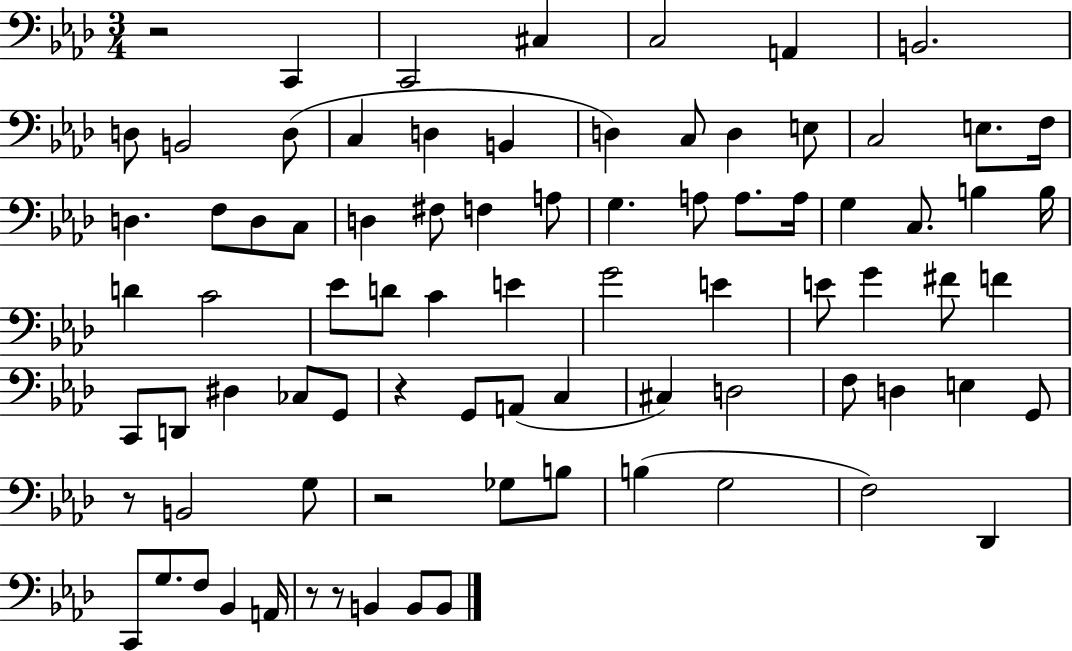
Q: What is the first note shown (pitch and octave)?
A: C2